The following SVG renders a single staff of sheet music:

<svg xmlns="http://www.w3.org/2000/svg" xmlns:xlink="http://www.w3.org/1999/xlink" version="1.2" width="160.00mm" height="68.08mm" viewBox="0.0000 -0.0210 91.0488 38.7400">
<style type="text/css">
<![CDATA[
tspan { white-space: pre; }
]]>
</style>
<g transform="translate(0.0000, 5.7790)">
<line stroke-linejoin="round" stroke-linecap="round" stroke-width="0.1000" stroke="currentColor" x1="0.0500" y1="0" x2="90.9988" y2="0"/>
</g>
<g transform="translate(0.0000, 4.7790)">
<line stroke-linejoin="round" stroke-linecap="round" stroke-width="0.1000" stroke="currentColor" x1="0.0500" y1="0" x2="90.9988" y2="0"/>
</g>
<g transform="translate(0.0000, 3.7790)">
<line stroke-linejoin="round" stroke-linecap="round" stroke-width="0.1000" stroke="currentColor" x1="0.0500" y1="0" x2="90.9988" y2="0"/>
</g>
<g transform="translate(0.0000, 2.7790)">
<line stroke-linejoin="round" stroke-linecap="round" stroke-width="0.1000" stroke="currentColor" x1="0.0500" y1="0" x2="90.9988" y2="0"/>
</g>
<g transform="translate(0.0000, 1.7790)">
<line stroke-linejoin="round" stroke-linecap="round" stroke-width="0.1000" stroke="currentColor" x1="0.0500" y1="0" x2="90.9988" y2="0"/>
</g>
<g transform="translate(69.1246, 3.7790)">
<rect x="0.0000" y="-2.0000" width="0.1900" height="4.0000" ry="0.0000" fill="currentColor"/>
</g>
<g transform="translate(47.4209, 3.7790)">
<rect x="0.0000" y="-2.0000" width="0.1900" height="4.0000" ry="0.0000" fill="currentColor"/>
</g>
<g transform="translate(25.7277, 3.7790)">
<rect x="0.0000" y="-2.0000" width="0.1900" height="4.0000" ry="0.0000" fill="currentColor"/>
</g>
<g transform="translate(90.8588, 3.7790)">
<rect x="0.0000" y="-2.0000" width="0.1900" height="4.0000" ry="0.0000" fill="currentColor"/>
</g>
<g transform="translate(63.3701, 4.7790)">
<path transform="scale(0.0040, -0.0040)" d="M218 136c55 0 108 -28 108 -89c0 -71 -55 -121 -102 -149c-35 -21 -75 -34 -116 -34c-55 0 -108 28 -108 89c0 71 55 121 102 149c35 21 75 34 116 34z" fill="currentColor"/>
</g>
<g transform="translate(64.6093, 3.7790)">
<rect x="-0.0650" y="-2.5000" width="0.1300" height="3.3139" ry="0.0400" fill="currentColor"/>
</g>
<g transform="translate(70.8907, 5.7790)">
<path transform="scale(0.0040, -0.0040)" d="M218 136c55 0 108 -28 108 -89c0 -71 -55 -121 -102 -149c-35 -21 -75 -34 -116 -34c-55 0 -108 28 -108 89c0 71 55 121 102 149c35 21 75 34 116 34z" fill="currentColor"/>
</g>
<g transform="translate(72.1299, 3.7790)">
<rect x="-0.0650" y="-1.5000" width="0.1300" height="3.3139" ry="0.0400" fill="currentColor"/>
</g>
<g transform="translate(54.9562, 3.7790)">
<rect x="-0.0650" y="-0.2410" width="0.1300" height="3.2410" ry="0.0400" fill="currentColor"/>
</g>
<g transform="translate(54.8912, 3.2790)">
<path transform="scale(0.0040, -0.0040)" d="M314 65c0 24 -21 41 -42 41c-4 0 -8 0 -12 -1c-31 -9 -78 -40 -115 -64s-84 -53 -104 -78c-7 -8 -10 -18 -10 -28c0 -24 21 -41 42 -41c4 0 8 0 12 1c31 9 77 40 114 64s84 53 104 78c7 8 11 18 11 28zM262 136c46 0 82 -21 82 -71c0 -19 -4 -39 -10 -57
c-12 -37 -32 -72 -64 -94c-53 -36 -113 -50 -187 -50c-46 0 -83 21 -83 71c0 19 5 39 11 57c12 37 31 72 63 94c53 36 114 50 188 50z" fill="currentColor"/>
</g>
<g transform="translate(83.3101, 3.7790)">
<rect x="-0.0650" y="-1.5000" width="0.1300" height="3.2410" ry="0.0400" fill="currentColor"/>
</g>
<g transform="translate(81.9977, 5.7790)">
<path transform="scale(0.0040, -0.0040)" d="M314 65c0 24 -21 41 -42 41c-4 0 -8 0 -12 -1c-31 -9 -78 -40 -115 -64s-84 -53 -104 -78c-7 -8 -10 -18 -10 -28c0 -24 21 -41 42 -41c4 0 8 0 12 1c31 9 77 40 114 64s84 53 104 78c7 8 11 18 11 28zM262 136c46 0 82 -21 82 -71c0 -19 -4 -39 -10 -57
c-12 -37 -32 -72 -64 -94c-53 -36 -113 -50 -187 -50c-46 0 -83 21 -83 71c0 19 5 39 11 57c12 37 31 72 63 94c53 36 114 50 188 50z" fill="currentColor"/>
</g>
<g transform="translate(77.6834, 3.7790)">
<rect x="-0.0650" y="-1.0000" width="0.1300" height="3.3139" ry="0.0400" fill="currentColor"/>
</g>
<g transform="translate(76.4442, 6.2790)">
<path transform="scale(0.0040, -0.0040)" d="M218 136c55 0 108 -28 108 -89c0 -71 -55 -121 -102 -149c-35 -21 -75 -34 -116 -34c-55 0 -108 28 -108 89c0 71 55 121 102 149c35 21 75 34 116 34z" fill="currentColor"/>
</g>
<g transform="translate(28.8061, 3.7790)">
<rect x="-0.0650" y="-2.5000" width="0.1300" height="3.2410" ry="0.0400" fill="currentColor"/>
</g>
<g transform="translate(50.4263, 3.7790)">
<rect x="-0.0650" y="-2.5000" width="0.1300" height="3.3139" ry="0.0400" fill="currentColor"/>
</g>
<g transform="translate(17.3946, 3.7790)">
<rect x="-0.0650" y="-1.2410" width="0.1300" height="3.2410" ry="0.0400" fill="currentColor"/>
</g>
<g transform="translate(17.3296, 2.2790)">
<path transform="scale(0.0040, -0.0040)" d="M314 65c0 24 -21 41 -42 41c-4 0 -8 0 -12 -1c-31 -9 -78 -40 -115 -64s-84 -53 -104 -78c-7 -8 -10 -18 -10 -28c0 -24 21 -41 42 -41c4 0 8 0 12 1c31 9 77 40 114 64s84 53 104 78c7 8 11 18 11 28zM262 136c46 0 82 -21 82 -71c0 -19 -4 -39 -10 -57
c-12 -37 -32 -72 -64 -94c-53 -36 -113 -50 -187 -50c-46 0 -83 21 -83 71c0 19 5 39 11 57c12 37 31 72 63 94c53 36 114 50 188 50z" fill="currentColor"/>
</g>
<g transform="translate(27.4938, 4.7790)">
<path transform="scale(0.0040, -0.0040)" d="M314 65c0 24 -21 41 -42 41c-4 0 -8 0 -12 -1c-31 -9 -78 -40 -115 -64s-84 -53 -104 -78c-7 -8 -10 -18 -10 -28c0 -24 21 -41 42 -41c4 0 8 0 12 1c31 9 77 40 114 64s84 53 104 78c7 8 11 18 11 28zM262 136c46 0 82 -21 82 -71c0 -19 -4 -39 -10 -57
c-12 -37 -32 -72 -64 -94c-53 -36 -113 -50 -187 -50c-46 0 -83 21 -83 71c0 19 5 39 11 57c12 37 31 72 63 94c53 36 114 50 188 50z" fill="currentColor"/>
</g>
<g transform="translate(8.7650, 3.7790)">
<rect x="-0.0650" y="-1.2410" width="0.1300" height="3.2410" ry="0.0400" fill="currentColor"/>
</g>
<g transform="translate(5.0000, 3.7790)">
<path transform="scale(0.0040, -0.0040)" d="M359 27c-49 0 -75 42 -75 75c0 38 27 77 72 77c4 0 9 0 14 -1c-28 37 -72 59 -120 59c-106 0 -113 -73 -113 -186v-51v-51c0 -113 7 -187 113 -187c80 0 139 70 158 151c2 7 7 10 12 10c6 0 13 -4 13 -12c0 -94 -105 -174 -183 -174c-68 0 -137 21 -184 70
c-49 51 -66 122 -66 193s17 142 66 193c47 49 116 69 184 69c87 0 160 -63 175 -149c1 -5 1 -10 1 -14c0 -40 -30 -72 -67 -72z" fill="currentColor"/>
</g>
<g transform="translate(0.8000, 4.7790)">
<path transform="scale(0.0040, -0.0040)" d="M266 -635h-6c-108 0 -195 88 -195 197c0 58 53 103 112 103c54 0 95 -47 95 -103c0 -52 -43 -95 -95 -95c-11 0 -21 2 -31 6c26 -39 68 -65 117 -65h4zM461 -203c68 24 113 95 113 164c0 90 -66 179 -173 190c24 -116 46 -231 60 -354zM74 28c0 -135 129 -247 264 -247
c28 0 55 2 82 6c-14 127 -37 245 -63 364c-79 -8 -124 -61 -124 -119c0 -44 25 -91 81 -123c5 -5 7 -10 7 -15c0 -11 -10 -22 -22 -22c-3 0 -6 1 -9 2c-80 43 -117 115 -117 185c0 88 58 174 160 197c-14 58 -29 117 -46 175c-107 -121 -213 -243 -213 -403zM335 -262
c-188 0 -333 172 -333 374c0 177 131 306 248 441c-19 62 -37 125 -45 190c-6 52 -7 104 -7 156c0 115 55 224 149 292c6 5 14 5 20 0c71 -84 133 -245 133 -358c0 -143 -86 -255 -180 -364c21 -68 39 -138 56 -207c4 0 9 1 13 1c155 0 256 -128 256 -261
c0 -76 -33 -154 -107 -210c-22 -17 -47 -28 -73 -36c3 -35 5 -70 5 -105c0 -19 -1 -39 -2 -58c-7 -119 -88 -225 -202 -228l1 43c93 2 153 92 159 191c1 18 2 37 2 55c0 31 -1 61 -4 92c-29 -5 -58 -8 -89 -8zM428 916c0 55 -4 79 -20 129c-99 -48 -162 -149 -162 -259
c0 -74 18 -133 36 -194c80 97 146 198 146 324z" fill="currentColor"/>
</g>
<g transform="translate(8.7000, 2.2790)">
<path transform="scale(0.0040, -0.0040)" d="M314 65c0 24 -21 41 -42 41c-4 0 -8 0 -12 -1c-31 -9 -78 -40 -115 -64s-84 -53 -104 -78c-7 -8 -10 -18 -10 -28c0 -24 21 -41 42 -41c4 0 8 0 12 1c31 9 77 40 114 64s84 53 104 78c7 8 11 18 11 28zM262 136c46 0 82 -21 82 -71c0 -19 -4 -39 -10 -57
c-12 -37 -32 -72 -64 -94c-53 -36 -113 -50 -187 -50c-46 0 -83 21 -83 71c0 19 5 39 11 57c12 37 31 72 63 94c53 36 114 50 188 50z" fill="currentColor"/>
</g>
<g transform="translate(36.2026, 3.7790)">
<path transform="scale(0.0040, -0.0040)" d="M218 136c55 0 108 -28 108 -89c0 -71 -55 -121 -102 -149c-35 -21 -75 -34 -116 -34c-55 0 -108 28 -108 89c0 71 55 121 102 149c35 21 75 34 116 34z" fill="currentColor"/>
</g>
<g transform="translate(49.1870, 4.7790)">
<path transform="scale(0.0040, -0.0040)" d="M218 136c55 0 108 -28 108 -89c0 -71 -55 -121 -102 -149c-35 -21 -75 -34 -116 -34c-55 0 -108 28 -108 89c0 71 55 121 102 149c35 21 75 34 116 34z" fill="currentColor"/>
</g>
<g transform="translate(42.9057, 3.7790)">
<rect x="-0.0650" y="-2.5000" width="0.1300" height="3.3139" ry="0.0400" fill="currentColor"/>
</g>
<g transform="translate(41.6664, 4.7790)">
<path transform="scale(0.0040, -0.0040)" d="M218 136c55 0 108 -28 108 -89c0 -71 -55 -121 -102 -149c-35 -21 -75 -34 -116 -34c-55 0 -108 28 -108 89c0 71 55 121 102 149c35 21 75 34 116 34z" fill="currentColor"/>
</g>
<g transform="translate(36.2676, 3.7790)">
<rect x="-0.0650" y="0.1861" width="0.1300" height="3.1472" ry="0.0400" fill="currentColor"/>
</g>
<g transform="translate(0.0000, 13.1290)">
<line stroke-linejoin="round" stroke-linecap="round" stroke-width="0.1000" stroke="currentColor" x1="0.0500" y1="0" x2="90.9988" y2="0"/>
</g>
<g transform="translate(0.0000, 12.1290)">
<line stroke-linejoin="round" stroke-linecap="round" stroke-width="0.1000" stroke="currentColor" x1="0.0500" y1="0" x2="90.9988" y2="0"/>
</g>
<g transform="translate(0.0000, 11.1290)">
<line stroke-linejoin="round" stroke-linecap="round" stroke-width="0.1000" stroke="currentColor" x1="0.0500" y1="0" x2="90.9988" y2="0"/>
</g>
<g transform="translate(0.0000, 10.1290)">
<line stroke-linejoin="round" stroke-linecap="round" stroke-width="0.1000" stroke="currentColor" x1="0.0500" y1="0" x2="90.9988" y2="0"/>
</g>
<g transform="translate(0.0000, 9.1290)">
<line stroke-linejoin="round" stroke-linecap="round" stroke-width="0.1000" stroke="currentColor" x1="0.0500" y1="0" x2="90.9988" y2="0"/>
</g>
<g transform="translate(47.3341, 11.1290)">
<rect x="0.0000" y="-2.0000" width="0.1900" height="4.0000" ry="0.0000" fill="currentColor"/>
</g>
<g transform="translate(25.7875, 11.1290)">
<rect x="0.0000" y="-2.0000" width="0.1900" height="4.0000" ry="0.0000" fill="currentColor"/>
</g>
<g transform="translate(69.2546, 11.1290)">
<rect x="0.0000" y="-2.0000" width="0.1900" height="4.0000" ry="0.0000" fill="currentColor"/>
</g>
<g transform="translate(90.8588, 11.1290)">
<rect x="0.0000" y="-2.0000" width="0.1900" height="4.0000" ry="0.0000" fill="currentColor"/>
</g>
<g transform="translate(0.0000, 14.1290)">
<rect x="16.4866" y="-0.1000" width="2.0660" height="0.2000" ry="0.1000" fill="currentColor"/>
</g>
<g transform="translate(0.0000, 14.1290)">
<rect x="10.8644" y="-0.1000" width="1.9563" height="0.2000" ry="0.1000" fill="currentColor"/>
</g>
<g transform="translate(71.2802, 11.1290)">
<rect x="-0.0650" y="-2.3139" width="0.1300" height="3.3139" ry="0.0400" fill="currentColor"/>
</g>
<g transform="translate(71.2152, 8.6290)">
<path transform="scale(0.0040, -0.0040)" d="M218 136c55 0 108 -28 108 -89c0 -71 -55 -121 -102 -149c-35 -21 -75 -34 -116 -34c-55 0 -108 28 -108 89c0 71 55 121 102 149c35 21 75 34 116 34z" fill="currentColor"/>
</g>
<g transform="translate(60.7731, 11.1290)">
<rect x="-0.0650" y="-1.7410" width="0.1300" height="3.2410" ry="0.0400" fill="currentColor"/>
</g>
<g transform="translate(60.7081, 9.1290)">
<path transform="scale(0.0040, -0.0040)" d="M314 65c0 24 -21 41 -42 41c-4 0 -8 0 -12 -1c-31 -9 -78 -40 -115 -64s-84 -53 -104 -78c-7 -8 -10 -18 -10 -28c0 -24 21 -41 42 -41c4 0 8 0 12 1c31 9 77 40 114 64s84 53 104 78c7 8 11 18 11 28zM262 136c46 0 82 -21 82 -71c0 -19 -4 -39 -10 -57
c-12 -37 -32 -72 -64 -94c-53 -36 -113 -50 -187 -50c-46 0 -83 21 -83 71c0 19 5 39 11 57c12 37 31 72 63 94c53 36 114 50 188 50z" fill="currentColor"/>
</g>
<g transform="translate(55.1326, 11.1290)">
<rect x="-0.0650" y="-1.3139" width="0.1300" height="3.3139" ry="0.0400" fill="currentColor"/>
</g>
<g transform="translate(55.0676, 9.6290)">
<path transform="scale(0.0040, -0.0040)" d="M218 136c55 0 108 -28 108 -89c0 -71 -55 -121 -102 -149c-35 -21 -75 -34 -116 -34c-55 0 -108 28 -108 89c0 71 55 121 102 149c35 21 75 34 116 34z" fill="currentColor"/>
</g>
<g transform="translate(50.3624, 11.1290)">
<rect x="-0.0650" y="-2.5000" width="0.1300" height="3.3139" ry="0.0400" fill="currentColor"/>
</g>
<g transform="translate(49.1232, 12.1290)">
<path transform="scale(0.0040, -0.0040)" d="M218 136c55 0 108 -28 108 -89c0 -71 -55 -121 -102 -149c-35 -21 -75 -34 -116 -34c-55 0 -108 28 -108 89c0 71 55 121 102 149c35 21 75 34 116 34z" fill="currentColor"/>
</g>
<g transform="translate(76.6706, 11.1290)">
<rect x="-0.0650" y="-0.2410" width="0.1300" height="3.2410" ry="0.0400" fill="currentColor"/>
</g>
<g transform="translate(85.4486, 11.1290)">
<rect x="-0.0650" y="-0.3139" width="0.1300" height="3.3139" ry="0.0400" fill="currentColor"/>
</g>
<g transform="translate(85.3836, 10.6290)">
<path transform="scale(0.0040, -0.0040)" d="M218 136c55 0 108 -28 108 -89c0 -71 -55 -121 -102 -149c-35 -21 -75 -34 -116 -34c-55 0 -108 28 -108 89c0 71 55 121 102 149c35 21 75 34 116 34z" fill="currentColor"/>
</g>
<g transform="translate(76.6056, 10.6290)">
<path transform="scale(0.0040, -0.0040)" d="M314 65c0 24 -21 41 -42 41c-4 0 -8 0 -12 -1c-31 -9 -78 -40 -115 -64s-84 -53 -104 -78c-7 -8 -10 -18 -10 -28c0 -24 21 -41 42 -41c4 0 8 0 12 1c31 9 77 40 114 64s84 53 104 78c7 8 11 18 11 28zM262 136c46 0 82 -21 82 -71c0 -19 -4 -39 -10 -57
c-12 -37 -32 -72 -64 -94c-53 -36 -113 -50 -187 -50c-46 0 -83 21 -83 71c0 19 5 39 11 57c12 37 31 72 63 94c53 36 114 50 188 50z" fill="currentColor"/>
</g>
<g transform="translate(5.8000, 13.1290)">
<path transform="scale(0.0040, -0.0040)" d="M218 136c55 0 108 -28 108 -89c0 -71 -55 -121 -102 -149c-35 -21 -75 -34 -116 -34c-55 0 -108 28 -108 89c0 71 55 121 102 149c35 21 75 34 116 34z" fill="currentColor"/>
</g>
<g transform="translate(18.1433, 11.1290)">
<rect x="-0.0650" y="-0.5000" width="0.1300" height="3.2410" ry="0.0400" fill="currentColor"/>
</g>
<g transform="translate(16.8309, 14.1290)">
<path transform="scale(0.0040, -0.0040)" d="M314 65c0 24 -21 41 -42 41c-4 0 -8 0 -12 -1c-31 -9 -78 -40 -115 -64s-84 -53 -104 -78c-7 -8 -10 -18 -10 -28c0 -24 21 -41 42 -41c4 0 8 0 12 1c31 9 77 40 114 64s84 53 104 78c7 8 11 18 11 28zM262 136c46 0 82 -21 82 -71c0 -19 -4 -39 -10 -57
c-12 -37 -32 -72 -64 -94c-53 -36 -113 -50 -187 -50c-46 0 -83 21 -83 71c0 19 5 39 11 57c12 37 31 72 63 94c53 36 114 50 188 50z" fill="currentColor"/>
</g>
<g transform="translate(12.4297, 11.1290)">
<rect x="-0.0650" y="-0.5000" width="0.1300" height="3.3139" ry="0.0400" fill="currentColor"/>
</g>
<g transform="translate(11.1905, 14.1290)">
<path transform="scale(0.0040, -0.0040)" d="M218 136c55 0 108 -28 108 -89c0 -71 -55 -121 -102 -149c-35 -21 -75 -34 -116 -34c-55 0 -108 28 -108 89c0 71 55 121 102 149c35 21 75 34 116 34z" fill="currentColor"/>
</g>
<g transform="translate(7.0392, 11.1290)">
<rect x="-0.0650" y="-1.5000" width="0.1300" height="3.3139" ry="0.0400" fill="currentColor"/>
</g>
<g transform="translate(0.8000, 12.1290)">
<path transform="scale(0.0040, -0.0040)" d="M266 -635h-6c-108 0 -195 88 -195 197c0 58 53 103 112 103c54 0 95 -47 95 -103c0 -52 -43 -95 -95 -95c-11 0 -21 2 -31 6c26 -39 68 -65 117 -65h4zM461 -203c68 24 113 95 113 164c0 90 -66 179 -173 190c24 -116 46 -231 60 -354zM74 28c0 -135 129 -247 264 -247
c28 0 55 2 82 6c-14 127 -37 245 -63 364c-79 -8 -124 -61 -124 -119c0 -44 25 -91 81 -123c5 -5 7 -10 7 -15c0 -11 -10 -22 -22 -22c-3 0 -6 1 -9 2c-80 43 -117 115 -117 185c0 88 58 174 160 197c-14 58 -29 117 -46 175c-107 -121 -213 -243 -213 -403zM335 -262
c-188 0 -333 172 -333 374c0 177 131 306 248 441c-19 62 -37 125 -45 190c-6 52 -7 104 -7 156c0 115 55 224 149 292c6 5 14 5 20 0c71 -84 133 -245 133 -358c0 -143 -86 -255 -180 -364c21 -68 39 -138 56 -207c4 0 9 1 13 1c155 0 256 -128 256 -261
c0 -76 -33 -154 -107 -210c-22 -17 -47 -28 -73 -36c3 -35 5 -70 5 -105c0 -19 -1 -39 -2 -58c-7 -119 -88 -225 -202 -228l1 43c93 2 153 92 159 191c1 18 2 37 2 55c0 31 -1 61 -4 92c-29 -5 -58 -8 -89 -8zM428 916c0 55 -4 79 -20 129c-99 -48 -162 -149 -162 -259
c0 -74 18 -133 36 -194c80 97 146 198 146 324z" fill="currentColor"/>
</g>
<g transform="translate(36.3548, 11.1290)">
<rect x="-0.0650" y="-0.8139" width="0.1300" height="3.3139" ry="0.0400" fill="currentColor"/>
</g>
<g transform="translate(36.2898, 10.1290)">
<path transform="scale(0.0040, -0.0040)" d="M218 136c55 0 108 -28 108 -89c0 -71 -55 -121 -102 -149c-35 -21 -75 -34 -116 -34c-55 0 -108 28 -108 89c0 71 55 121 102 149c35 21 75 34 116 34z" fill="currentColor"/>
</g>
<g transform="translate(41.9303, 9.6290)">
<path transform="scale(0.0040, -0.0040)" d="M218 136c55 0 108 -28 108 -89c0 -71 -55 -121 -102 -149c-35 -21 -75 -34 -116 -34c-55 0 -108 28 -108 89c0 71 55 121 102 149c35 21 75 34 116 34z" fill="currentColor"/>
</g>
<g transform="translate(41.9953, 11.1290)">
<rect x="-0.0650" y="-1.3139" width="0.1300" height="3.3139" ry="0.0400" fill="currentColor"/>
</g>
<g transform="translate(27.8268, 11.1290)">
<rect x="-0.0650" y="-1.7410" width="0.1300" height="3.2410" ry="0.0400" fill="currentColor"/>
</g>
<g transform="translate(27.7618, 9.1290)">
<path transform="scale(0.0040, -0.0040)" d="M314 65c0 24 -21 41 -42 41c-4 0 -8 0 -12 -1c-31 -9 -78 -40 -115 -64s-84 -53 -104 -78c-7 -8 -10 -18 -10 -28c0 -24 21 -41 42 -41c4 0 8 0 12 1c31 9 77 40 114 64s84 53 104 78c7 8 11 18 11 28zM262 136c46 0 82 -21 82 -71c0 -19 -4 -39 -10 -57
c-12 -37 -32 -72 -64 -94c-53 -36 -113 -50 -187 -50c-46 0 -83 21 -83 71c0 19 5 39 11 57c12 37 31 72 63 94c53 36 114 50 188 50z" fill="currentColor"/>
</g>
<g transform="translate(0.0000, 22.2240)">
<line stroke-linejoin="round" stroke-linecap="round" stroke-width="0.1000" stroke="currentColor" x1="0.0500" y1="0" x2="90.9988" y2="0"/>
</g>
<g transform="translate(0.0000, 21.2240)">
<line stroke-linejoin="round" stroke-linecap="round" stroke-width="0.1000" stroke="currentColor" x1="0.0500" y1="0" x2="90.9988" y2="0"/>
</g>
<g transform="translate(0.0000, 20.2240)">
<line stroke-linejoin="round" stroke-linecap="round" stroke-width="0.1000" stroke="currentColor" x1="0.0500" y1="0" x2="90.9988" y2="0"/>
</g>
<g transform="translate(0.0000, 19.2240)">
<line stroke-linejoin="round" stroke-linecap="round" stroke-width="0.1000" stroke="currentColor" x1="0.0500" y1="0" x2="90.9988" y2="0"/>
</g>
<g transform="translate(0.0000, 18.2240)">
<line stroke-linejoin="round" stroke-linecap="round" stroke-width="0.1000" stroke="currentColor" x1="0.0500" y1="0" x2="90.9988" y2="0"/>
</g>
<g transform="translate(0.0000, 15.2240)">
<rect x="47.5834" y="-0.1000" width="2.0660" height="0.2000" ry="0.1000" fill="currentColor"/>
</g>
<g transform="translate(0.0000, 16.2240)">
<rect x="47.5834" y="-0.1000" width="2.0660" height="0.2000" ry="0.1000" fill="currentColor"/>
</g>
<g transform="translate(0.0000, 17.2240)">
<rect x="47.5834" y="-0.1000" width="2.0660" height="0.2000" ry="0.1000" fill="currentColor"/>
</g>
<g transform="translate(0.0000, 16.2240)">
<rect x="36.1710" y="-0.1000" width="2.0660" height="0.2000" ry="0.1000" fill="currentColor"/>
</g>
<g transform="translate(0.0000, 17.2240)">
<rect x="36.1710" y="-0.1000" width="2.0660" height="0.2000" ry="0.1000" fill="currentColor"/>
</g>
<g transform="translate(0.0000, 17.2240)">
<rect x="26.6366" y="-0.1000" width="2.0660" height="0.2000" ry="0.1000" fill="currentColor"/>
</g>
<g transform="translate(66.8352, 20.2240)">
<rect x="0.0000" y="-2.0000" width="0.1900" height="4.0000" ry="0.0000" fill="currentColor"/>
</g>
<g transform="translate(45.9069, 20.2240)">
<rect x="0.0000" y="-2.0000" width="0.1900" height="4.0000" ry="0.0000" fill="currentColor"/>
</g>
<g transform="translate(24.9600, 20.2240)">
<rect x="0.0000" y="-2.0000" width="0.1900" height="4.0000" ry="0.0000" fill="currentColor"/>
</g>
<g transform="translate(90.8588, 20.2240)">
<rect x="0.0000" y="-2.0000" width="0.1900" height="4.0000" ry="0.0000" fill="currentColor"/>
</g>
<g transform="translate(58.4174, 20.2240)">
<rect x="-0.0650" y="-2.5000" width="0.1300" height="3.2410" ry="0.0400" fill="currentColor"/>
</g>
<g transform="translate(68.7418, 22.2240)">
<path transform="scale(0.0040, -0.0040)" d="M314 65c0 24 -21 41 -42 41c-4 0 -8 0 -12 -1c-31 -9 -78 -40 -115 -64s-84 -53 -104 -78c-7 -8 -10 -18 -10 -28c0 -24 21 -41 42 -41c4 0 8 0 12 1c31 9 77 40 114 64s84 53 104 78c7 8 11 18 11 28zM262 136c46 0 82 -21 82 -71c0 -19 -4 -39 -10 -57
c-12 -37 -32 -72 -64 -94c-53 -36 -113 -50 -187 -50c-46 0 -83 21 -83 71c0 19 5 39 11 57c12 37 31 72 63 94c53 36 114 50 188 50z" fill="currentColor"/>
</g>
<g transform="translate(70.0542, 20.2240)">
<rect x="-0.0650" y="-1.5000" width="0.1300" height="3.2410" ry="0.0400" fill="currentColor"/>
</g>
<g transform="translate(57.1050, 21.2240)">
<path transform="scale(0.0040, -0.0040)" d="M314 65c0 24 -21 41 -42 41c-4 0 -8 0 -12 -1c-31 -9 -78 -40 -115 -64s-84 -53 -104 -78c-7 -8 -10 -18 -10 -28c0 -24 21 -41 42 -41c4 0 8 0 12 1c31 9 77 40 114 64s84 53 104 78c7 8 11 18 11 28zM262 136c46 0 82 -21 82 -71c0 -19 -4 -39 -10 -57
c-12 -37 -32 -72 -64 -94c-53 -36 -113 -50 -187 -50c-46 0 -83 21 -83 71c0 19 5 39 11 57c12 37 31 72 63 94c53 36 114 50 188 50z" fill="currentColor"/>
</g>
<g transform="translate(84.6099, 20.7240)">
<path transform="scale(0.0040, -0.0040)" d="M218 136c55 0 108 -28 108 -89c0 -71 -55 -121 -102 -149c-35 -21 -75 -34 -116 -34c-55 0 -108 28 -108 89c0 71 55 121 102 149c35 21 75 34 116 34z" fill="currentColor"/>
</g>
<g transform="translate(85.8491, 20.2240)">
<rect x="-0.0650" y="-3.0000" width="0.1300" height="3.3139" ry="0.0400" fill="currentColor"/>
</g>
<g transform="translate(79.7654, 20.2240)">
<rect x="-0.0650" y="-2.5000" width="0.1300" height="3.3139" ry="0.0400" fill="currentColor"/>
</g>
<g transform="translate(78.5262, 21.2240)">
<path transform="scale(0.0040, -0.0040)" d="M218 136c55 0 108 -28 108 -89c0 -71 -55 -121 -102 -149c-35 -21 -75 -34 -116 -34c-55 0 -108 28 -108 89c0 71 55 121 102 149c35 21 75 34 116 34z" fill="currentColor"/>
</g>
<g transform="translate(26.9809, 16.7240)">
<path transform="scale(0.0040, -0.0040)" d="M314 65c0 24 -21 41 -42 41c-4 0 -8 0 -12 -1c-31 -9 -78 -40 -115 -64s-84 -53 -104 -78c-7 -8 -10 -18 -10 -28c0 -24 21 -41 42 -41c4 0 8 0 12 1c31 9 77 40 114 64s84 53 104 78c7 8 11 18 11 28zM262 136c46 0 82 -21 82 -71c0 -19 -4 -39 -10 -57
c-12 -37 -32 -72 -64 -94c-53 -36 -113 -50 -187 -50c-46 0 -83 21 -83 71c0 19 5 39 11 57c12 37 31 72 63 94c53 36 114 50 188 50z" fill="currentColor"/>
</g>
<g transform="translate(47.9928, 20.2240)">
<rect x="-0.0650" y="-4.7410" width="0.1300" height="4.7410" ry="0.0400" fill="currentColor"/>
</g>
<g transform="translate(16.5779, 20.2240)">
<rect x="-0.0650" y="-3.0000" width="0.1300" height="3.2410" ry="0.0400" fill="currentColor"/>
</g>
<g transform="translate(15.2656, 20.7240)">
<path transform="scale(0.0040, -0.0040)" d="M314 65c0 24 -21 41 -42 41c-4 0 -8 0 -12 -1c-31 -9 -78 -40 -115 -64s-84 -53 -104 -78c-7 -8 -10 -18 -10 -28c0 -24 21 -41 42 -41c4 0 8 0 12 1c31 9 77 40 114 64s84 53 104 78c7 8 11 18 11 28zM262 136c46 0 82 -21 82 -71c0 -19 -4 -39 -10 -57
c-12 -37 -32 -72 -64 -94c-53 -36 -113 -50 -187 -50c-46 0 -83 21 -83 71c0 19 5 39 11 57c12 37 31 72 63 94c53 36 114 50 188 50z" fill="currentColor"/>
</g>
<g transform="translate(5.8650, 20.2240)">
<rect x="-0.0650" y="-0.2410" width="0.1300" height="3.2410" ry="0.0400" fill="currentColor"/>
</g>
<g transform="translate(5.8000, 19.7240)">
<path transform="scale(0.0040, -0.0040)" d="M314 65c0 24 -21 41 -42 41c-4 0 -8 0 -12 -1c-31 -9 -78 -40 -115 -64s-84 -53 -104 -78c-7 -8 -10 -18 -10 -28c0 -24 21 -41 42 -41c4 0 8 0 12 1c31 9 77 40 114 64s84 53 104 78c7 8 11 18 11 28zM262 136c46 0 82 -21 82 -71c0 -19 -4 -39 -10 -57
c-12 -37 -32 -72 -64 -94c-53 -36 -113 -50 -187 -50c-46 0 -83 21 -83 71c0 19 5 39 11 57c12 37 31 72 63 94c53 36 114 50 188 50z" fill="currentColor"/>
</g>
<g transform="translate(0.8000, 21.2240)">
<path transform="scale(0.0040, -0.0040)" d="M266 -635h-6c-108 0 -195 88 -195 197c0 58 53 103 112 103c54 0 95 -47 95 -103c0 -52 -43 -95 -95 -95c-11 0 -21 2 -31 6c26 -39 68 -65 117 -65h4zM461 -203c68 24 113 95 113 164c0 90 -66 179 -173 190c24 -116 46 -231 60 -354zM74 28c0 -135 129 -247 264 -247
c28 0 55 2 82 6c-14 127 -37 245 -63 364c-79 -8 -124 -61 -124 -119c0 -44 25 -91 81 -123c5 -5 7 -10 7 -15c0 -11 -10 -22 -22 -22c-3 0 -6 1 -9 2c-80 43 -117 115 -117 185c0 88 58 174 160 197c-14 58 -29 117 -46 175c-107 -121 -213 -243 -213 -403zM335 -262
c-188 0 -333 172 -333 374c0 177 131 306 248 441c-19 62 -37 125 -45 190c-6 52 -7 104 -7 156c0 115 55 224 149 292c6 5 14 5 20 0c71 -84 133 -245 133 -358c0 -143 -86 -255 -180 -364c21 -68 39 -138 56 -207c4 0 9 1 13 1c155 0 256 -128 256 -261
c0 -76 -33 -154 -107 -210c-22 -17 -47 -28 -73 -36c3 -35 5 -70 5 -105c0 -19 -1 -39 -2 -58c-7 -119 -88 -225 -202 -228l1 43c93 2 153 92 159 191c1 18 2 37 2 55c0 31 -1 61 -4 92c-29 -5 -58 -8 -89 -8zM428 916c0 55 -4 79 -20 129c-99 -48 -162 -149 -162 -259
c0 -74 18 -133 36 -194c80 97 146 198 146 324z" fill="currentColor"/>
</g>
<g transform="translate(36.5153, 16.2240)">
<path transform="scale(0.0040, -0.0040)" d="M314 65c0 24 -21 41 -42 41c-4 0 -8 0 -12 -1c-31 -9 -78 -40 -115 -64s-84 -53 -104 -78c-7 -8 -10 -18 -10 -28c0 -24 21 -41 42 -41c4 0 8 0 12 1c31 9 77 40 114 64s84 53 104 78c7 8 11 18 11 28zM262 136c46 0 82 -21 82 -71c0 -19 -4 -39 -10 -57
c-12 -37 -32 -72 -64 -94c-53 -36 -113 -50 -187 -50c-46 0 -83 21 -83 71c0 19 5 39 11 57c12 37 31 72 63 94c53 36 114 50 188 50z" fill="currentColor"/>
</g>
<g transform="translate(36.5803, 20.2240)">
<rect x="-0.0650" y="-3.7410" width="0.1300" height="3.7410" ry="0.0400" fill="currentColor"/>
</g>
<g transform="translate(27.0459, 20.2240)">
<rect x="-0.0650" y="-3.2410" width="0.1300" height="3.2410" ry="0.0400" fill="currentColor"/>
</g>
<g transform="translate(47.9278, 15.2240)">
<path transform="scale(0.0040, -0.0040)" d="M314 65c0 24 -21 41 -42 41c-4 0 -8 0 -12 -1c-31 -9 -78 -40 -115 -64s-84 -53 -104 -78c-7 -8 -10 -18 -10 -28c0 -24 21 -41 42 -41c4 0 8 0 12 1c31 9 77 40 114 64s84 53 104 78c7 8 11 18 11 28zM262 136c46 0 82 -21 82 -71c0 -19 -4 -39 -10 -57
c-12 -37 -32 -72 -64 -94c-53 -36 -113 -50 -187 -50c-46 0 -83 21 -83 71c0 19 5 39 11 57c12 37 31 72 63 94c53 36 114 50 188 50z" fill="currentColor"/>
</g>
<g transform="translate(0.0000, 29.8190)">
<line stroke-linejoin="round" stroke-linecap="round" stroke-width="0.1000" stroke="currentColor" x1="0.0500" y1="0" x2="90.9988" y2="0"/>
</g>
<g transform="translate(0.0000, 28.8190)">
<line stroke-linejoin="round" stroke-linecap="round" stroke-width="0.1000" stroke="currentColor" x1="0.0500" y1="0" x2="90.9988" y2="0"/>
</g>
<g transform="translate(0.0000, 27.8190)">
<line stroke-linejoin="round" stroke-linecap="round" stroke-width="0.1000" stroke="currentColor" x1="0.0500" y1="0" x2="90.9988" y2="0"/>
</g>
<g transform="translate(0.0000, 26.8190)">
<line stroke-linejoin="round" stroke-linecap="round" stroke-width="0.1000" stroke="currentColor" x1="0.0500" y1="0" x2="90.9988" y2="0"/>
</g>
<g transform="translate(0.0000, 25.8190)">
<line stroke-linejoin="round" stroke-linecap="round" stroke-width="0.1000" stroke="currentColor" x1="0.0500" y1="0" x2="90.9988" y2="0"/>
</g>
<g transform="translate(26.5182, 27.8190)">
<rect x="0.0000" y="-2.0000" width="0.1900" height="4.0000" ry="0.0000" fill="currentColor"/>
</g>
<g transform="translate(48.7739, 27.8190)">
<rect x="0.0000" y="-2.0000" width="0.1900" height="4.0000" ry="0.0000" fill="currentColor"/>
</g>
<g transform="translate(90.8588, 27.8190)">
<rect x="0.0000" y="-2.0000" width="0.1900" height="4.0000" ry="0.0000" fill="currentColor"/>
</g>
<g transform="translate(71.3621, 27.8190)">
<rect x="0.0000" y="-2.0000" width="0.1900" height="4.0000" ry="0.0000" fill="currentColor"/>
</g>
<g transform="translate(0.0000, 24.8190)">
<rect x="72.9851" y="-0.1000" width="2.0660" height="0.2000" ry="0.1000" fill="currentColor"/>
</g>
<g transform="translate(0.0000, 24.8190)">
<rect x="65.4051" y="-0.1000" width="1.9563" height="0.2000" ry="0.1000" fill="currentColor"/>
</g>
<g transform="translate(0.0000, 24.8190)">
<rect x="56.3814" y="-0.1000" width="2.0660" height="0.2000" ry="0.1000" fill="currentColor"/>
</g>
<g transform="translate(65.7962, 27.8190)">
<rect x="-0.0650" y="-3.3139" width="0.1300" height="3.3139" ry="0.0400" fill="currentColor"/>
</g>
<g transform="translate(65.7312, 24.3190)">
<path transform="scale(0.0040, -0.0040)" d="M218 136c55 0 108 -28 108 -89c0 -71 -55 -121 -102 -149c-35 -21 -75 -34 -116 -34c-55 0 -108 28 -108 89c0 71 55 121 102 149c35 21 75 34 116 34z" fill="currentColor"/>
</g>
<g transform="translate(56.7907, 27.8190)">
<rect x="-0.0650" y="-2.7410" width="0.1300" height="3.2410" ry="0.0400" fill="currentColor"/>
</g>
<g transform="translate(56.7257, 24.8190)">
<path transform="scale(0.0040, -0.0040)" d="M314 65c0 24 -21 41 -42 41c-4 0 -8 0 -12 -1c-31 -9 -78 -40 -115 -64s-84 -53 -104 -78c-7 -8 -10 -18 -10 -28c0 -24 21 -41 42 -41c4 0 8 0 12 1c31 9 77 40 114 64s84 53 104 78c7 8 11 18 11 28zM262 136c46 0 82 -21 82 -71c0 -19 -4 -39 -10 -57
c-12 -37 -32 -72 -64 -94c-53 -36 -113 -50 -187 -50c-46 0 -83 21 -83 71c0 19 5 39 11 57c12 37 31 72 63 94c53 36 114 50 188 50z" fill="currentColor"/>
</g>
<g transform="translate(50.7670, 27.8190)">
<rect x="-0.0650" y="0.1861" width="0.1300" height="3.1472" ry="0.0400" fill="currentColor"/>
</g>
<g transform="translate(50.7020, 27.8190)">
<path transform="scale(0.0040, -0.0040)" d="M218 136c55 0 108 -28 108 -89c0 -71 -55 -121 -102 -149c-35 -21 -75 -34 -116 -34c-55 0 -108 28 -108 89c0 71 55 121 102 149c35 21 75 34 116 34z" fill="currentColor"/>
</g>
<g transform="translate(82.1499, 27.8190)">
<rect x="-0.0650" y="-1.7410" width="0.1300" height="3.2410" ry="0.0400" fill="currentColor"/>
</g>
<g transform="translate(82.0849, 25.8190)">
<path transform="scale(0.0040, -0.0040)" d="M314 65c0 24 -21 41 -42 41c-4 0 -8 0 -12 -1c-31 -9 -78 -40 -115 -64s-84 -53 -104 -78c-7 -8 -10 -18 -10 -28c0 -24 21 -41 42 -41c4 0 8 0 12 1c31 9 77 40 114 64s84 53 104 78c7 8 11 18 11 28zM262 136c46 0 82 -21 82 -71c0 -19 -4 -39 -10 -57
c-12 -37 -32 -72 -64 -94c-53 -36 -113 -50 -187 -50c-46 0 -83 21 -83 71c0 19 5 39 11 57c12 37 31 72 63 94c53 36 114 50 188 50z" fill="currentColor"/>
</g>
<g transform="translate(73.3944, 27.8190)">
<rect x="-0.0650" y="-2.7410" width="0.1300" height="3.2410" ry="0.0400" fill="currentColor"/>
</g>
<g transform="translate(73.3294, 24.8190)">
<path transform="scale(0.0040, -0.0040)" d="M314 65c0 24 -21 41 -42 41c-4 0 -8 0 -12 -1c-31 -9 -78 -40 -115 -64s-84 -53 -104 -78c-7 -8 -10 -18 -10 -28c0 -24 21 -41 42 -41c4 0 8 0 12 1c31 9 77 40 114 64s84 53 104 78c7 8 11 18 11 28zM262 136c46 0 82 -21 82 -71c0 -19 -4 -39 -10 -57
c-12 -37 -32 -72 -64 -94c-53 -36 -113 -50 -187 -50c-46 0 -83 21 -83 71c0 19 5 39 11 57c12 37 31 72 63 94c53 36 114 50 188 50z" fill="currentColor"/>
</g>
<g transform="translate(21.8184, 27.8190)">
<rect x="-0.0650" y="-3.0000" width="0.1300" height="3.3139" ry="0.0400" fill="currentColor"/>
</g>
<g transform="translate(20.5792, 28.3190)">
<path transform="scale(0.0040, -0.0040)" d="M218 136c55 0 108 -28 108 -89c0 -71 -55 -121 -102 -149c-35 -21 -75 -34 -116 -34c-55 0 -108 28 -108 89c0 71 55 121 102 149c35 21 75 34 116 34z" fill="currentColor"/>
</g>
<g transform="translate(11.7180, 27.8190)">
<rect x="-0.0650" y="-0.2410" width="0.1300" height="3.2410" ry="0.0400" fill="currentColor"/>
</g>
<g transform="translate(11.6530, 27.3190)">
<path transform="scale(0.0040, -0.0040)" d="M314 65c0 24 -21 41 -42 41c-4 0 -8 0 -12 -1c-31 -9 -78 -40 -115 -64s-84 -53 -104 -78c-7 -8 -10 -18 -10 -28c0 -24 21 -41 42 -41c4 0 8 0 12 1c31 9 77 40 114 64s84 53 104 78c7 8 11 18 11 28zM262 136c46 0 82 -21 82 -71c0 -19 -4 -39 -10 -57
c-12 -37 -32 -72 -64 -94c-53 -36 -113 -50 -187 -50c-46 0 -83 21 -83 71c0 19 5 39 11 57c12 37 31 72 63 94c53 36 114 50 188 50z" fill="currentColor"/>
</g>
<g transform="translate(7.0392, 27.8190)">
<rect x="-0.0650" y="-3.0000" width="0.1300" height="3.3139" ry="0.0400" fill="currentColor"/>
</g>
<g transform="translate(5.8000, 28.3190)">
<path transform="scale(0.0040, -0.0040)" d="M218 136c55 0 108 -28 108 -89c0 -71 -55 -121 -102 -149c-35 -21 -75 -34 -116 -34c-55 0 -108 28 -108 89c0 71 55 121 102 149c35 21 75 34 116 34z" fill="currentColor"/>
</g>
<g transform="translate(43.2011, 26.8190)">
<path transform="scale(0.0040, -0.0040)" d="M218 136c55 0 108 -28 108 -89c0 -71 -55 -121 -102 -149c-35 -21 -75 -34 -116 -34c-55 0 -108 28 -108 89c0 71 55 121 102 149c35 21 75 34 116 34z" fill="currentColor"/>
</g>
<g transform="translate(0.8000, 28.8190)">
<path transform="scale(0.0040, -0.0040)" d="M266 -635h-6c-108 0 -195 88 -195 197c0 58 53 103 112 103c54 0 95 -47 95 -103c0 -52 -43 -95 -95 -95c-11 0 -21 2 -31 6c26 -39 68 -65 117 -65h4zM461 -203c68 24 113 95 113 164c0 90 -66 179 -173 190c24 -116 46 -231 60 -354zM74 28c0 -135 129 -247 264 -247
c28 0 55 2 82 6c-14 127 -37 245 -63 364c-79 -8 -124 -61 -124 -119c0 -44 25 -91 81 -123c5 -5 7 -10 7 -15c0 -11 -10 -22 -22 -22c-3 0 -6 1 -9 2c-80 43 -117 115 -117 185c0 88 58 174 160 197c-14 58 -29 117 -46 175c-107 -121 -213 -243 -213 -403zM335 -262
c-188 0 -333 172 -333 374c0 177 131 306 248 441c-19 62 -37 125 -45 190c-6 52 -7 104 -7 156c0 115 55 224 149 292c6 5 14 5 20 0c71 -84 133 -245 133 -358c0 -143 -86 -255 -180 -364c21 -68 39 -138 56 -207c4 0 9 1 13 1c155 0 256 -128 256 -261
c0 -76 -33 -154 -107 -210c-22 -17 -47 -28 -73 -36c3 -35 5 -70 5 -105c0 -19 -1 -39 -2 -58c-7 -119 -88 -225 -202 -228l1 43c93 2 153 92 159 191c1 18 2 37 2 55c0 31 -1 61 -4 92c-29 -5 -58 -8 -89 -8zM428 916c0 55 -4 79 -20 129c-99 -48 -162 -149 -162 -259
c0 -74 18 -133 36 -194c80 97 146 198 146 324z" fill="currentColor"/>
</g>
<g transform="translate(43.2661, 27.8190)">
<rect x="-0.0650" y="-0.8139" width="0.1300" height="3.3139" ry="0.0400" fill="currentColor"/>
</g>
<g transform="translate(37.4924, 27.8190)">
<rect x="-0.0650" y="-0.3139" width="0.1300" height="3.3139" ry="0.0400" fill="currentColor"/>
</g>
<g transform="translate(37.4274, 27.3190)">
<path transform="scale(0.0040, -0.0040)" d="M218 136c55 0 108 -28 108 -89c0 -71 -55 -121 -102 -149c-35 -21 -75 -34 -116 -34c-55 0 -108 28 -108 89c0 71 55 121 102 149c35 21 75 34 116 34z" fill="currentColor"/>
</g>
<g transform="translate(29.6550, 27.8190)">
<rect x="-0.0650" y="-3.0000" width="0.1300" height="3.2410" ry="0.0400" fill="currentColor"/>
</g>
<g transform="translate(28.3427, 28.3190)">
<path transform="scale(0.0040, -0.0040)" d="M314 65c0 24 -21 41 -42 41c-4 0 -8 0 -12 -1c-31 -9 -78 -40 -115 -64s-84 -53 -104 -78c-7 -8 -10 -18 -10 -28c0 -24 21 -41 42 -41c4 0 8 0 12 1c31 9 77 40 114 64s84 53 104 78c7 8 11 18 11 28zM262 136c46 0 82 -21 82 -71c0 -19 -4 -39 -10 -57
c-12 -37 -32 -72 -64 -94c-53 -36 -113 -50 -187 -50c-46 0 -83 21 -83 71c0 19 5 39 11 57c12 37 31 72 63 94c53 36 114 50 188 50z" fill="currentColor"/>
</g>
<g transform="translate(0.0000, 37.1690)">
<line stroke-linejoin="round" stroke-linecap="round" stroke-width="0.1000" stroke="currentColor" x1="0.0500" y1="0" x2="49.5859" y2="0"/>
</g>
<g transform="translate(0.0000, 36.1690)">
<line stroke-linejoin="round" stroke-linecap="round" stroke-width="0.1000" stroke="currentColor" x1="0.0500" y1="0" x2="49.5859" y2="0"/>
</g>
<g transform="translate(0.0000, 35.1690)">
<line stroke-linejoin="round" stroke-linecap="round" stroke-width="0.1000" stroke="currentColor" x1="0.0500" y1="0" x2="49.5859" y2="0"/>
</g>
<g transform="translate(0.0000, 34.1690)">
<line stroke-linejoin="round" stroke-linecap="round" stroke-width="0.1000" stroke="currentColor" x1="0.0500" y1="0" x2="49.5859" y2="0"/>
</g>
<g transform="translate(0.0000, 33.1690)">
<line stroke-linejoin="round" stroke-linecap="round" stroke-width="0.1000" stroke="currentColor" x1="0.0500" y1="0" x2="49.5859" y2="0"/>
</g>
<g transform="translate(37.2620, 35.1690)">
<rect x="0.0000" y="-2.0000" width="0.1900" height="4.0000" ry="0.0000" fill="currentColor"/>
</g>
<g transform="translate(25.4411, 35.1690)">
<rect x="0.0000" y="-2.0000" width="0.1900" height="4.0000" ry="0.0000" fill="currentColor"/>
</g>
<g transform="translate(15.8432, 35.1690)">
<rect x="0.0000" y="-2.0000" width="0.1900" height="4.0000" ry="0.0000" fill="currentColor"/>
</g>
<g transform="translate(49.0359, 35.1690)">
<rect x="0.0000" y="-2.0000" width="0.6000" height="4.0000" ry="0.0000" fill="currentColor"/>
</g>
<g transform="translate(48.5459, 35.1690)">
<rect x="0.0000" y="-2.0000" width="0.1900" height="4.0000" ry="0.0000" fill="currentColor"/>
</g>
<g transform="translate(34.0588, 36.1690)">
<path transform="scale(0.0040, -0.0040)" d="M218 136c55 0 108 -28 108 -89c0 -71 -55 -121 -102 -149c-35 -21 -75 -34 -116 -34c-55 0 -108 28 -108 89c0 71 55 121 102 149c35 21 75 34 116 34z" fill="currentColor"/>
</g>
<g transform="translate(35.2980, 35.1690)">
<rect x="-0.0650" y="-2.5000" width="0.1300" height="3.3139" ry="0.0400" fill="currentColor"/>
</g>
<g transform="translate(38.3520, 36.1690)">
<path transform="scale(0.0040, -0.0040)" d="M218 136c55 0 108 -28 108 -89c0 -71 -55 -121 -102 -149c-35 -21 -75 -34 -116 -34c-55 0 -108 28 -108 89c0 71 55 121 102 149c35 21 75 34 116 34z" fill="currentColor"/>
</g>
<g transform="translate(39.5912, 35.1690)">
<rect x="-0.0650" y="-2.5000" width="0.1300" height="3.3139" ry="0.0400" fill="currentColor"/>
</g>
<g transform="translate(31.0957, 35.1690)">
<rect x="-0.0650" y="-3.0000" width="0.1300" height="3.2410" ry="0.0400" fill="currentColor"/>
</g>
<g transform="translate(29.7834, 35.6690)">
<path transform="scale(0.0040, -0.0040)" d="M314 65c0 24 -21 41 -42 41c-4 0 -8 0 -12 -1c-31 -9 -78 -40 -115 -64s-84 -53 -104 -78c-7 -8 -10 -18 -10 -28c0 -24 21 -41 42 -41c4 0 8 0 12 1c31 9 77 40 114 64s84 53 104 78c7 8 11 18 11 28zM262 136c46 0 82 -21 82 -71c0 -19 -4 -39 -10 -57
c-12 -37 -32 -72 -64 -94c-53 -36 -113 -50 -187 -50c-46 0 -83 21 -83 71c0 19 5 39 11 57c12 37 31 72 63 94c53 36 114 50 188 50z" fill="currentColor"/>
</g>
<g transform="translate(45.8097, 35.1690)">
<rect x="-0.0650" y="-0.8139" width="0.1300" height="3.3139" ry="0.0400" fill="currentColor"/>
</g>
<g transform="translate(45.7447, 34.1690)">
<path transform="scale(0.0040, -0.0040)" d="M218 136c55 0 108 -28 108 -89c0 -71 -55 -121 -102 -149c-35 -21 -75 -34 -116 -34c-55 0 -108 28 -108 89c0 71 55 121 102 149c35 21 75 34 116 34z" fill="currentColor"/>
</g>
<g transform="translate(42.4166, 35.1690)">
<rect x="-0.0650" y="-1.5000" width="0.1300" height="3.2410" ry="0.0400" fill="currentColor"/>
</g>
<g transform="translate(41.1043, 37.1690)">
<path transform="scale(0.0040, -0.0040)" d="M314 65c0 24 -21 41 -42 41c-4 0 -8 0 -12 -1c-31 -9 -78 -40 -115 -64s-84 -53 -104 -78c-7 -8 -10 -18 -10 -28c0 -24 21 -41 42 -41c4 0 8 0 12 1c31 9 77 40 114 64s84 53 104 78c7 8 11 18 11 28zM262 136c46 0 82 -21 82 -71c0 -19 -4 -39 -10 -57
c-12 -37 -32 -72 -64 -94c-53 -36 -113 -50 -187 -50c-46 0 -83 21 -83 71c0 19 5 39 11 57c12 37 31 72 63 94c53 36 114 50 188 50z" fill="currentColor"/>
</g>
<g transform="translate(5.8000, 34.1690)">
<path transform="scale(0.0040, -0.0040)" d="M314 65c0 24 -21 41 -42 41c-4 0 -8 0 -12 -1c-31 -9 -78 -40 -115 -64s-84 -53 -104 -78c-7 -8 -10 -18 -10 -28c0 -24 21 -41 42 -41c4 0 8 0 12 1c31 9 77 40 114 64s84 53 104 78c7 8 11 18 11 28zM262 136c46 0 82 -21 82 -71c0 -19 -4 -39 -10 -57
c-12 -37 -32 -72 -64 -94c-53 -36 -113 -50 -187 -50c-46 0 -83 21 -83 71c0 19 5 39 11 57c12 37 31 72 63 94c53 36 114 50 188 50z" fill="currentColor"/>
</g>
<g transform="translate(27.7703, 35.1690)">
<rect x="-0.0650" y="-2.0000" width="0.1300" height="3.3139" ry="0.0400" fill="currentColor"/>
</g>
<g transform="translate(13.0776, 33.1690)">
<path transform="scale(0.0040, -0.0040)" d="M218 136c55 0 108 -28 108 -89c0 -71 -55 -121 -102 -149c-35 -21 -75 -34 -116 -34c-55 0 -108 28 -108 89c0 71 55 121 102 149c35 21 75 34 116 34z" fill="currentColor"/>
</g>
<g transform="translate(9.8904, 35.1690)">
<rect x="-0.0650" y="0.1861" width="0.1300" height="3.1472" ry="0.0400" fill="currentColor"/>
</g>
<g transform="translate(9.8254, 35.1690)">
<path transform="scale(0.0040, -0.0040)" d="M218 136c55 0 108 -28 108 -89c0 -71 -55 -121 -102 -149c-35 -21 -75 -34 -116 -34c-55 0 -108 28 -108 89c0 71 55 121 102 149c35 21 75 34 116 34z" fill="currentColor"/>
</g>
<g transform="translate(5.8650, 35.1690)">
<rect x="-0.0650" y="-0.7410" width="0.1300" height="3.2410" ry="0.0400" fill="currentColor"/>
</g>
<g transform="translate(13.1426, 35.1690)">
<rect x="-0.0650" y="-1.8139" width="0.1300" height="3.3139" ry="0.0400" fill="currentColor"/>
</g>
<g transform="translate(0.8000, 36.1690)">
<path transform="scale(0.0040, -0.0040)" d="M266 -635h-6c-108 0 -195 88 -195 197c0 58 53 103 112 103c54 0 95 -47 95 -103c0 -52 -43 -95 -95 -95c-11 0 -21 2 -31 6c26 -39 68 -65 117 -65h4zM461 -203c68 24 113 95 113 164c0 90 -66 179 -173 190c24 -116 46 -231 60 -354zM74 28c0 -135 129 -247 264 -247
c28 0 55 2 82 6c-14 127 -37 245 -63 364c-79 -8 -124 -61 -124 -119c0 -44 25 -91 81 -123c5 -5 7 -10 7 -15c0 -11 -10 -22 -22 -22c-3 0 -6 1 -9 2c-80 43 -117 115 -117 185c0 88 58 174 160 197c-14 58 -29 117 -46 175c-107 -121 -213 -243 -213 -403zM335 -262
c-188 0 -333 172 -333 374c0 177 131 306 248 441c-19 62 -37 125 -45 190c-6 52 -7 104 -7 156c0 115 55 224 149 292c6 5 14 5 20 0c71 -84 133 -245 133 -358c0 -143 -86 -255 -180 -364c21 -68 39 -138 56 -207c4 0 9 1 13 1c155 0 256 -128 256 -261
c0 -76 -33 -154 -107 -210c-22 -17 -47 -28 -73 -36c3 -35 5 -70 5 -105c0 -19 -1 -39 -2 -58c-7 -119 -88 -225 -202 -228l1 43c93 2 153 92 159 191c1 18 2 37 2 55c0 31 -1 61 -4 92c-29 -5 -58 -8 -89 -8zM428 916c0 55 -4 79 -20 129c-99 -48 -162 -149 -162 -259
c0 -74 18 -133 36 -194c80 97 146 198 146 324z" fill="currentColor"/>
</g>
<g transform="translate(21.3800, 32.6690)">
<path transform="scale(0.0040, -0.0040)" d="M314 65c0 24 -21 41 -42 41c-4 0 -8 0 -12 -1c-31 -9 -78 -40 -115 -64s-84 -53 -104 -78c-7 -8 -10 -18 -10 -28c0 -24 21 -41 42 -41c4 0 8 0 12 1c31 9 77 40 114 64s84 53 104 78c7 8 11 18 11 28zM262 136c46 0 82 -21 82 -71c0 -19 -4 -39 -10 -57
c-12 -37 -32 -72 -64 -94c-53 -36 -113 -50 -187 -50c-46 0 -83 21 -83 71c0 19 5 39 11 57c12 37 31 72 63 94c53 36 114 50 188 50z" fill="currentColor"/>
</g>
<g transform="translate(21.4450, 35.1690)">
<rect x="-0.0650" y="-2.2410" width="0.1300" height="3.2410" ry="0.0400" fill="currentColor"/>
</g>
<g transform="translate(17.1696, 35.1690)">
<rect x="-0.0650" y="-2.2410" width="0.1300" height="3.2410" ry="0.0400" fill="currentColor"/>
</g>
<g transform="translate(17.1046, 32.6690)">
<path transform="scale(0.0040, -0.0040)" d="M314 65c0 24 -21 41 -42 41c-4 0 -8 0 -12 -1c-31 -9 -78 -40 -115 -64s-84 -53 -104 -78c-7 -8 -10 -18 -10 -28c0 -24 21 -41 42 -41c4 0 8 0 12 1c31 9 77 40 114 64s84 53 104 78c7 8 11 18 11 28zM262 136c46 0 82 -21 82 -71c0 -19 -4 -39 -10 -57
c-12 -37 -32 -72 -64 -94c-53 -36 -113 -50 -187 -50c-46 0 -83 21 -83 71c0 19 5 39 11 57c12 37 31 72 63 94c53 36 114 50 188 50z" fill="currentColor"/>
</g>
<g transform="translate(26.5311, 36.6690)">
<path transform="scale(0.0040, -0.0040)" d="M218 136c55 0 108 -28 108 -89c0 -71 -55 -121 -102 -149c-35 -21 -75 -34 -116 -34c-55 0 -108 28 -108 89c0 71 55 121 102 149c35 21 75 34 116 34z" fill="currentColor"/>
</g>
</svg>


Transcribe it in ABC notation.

X:1
T:
M:C
L:1/8
K:C
e4 e4 | G4 B2 G2 | G2 c4 G2 | E2 D2 E4 |
E2 C2 C4 | f4 d2 e2 | G2 e2 f4 | g2 c4 c2 |
c4 A4 | b4 c'4 | e'4 G4 | E4 G2 A2 |
A2 c4 A2 | A4 c2 d2 | B2 a4 b2 | a4 f4 |
d4 B2 f2 | g4 g4 | F2 A4 G2 | G2 E4 d2 |]